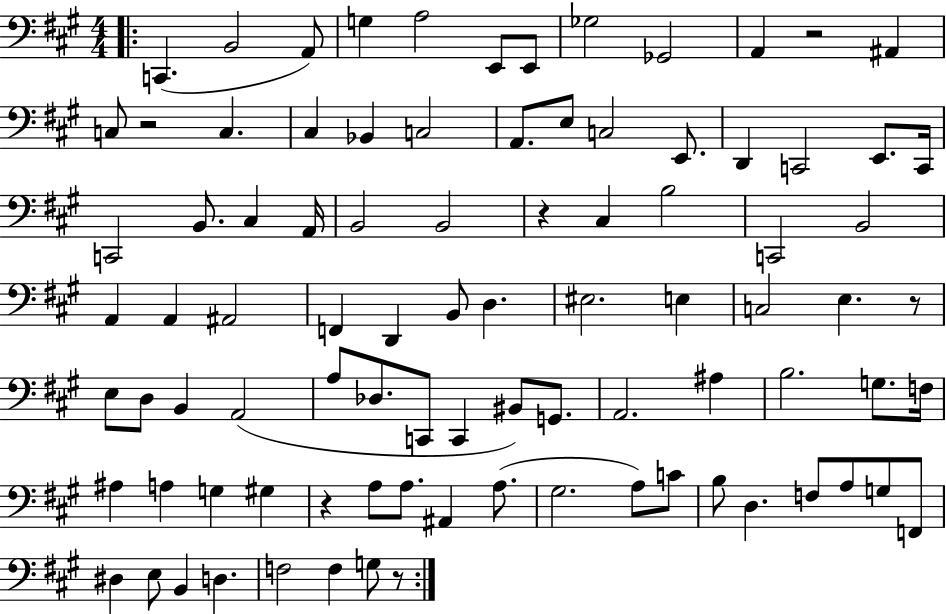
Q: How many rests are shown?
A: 6